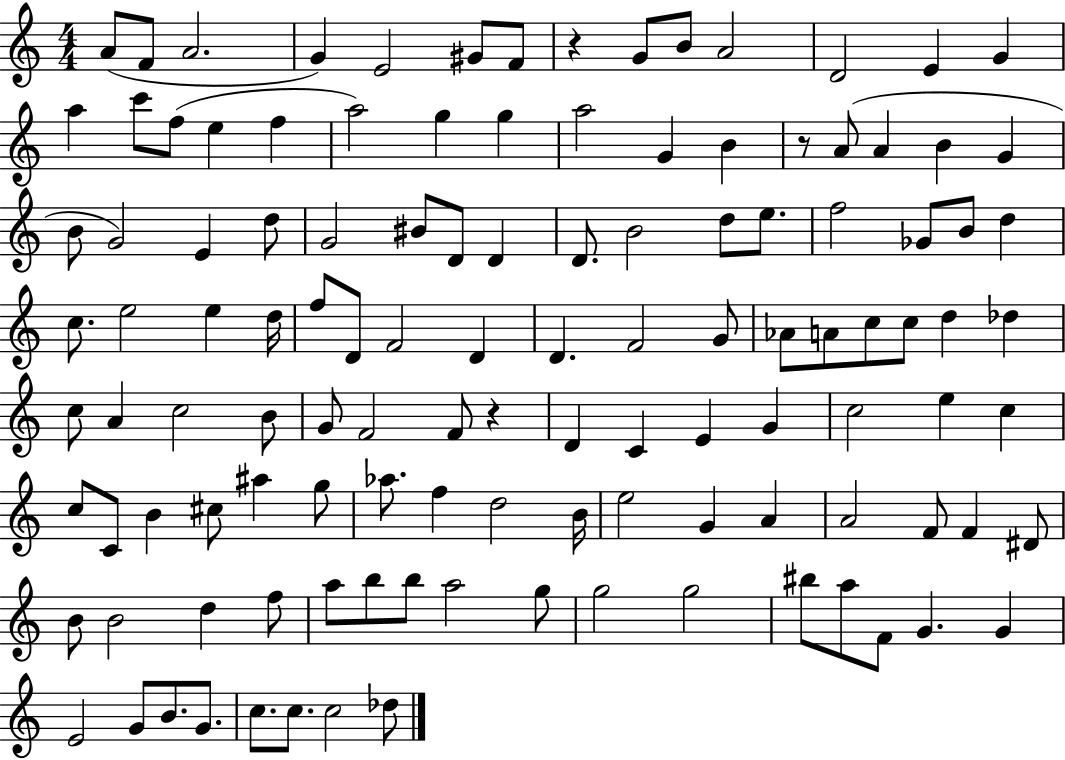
A4/e F4/e A4/h. G4/q E4/h G#4/e F4/e R/q G4/e B4/e A4/h D4/h E4/q G4/q A5/q C6/e F5/e E5/q F5/q A5/h G5/q G5/q A5/h G4/q B4/q R/e A4/e A4/q B4/q G4/q B4/e G4/h E4/q D5/e G4/h B#4/e D4/e D4/q D4/e. B4/h D5/e E5/e. F5/h Gb4/e B4/e D5/q C5/e. E5/h E5/q D5/s F5/e D4/e F4/h D4/q D4/q. F4/h G4/e Ab4/e A4/e C5/e C5/e D5/q Db5/q C5/e A4/q C5/h B4/e G4/e F4/h F4/e R/q D4/q C4/q E4/q G4/q C5/h E5/q C5/q C5/e C4/e B4/q C#5/e A#5/q G5/e Ab5/e. F5/q D5/h B4/s E5/h G4/q A4/q A4/h F4/e F4/q D#4/e B4/e B4/h D5/q F5/e A5/e B5/e B5/e A5/h G5/e G5/h G5/h B#5/e A5/e F4/e G4/q. G4/q E4/h G4/e B4/e. G4/e. C5/e. C5/e. C5/h Db5/e